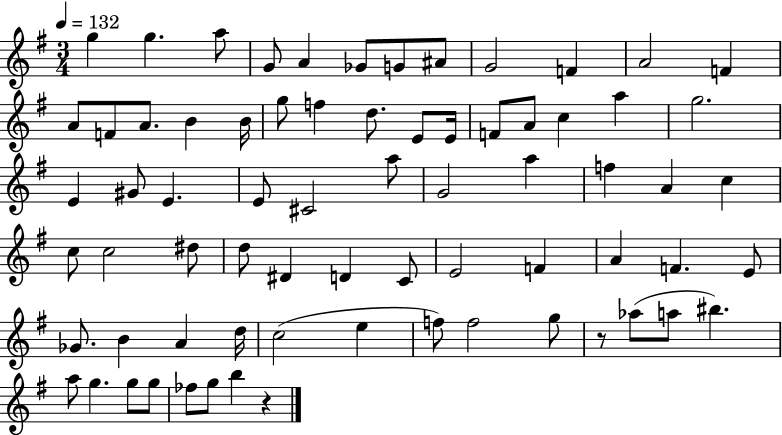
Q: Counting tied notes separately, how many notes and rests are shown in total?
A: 71